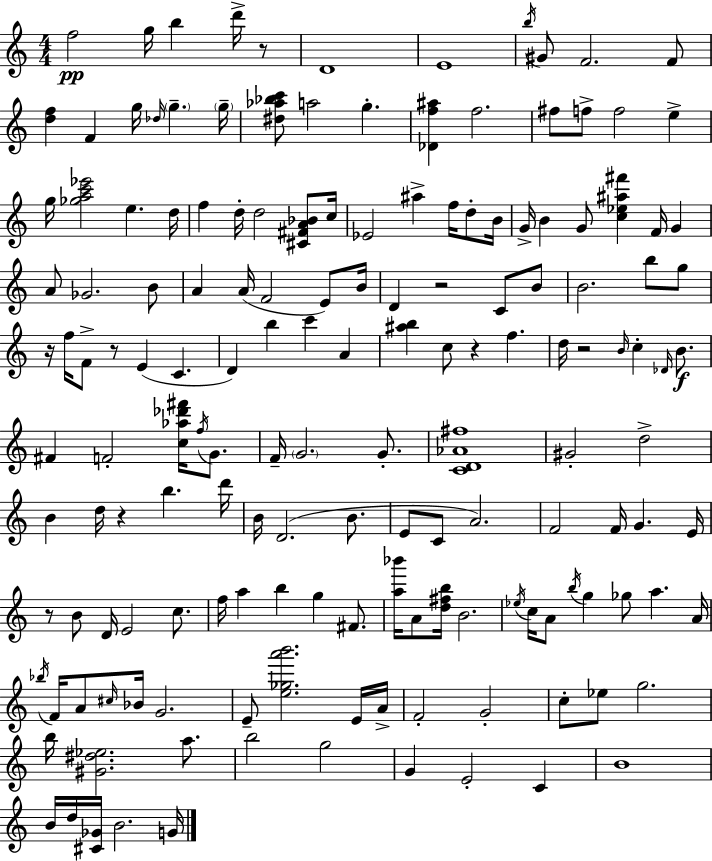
X:1
T:
M:4/4
L:1/8
K:Am
!pp!f4 g/2 b2 !accent!d'/2 z | D8 | E8 | {/b/2} ^G F6 F |
[df]2 F2 g/2 {_d/2} !tenuto!g3 !tenuto!g/2 | [^d_a_bc'] =a4 .g3 | [_Df^a]2 f6 | ^f !accent!=f =f4 !accent!e2 |
g/2 [_gac'_e']4 =e3 d/2 | f2 .d/2 d4 [^C^FA_B] =c/2 | _E4 !accent!^a2 f/2 .d B/2 | !accent!G/2 B2 G [c_e^a^f']2 =F/2 G2 |
A _G6 B | A2 (A/2 F4 E) B/2 | D2 z4 C B | B6 b g |
z/2 f/2 !accent!F z (E2 C3 | D2) b2 c'2 A2 | [^ab]2 c z2 f3 | d/2 z4 {B/2} .c2 {_D/2} !f!B3/2 |
^F2 .=F4 [c_a_d'^f']/2 {/=f/2} G3/2 | !tenuto!F/2 G6 .G3/2 | [CD_A^f]8 | .^G4 !accent!d4 |
B2 d/2 z2 b3 d'/2 | B/2 (D6 B3/2 | E C A6) | F4 F/2 G3 E/2 |
z B D/2 E4 c3/2 | f/2 a2 b2 g2 ^F3/2 | [a_b']/2 A [d^f=b]/2 =B6 | {/_e/2} c/2 A {/b/2} g2 _g a3 A/2 |
{/_b/2} F/2 A {^c/2} _B/2 G6 | !tenuto!E [e_ga'b']6 E/2 !accent!A/2 | .F4 .G4 | .c _e g6 |
b/2 [^G^d_e]6 a3/2 | b4 g4 | G2 .E4 C2 | B8 |
B/2 d/2 [^C_G]/2 B6 =G/2 |]